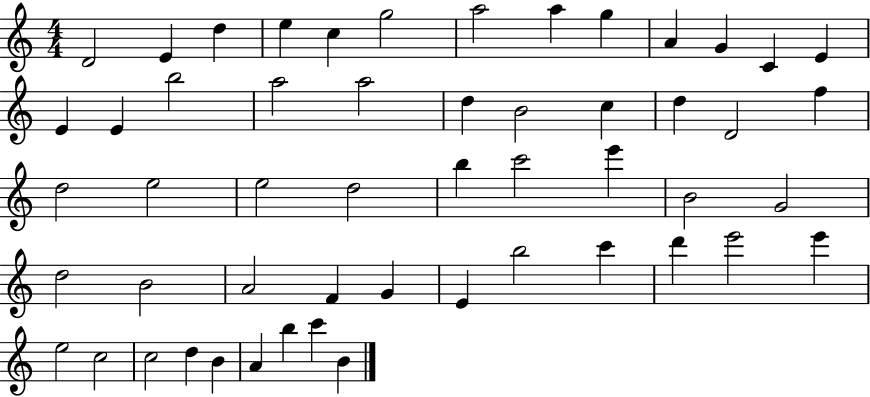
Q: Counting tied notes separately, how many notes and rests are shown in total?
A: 53